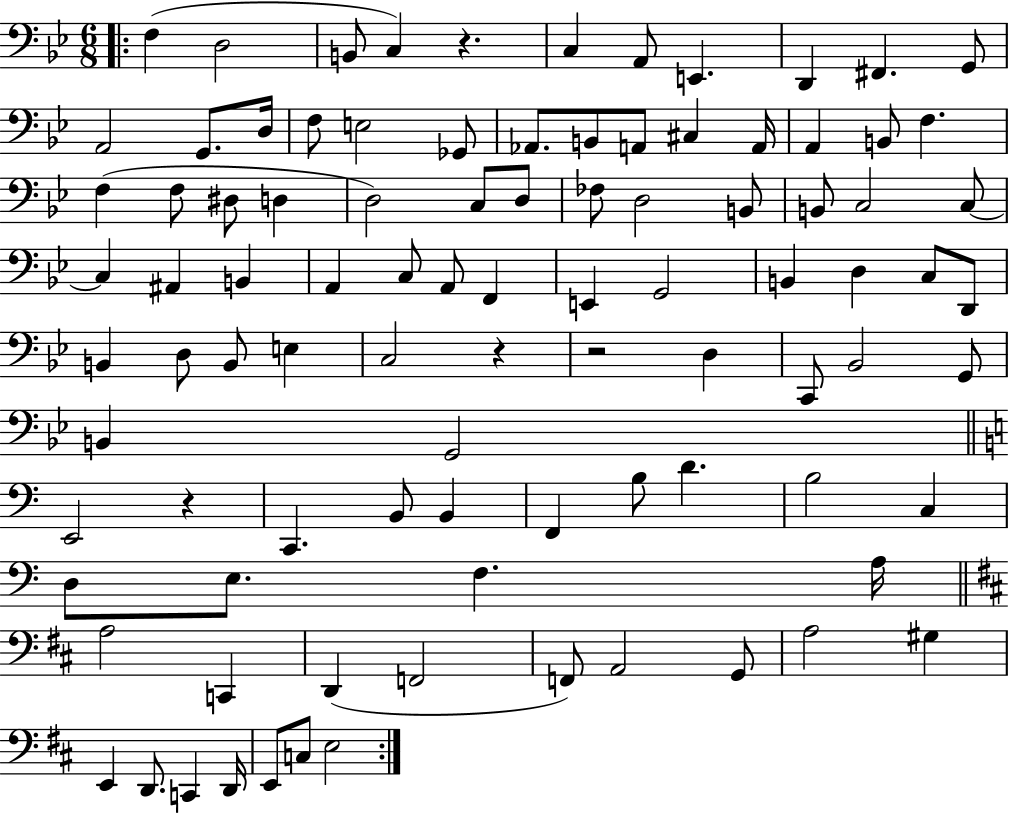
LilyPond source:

{
  \clef bass
  \numericTimeSignature
  \time 6/8
  \key bes \major
  \repeat volta 2 { \bar ".|:" f4( d2 | b,8 c4) r4. | c4 a,8 e,4. | d,4 fis,4. g,8 | \break a,2 g,8. d16 | f8 e2 ges,8 | aes,8. b,8 a,8 cis4 a,16 | a,4 b,8 f4. | \break f4( f8 dis8 d4 | d2) c8 d8 | fes8 d2 b,8 | b,8 c2 c8~ | \break c4 ais,4 b,4 | a,4 c8 a,8 f,4 | e,4 g,2 | b,4 d4 c8 d,8 | \break b,4 d8 b,8 e4 | c2 r4 | r2 d4 | c,8 bes,2 g,8 | \break b,4 g,2 | \bar "||" \break \key a \minor e,2 r4 | c,4. b,8 b,4 | f,4 b8 d'4. | b2 c4 | \break d8 e8. f4. a16 | \bar "||" \break \key d \major a2 c,4 | d,4( f,2 | f,8) a,2 g,8 | a2 gis4 | \break e,4 d,8. c,4 d,16 | e,8 c8 e2 | }
}